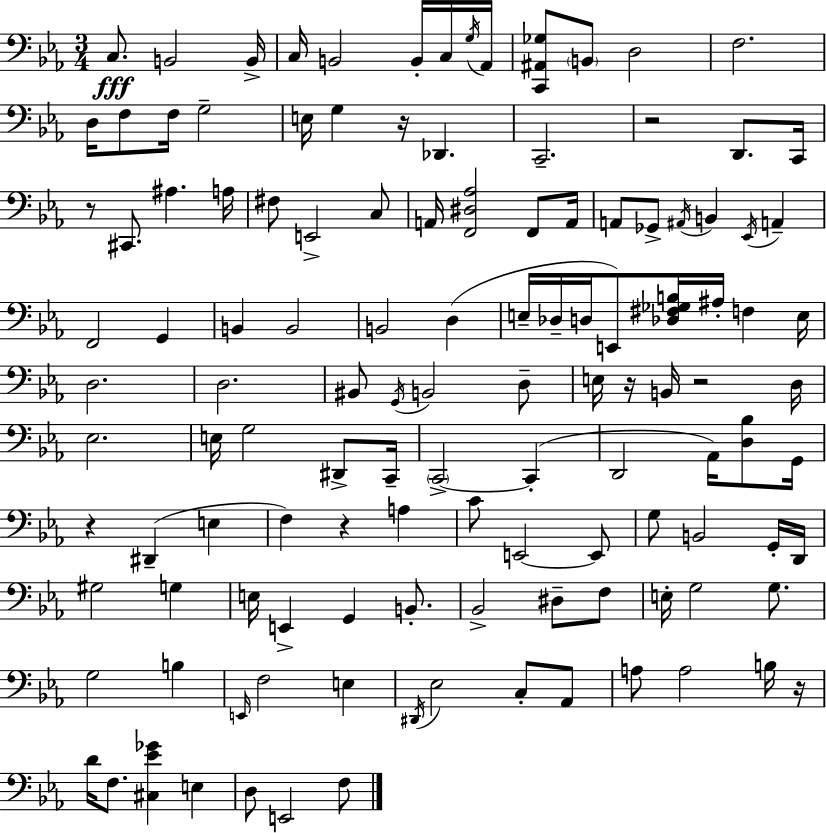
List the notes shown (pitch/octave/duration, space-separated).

C3/e. B2/h B2/s C3/s B2/h B2/s C3/s {G3/s} Ab2/s [C2,A#2,Gb3]/e B2/e D3/h F3/h. D3/s F3/e F3/s G3/h E3/s G3/q R/s Db2/q. C2/h. R/h D2/e. C2/s R/e C#2/e. A#3/q. A3/s F#3/e E2/h C3/e A2/s [F2,D#3,Ab3]/h F2/e A2/s A2/e Gb2/e {A#2/s} B2/q {Eb2/s} A2/q F2/h G2/q B2/q B2/h B2/h D3/q E3/s Db3/s D3/s E2/e [Db3,F#3,Gb3,B3]/s A#3/s F3/q E3/s D3/h. D3/h. B#2/e {G2/s} B2/h D3/e E3/s R/s B2/s R/h D3/s Eb3/h. E3/s G3/h D#2/e C2/s C2/h C2/q D2/h Ab2/s [D3,Bb3]/e G2/s R/q D#2/q E3/q F3/q R/q A3/q C4/e E2/h E2/e G3/e B2/h G2/s D2/s G#3/h G3/q E3/s E2/q G2/q B2/e. Bb2/h D#3/e F3/e E3/s G3/h G3/e. G3/h B3/q {E2/s} F3/h E3/q {D#2/s} Eb3/h C3/e Ab2/e A3/e A3/h B3/s R/s D4/s F3/e. [C#3,Eb4,Gb4]/q E3/q D3/e E2/h F3/e